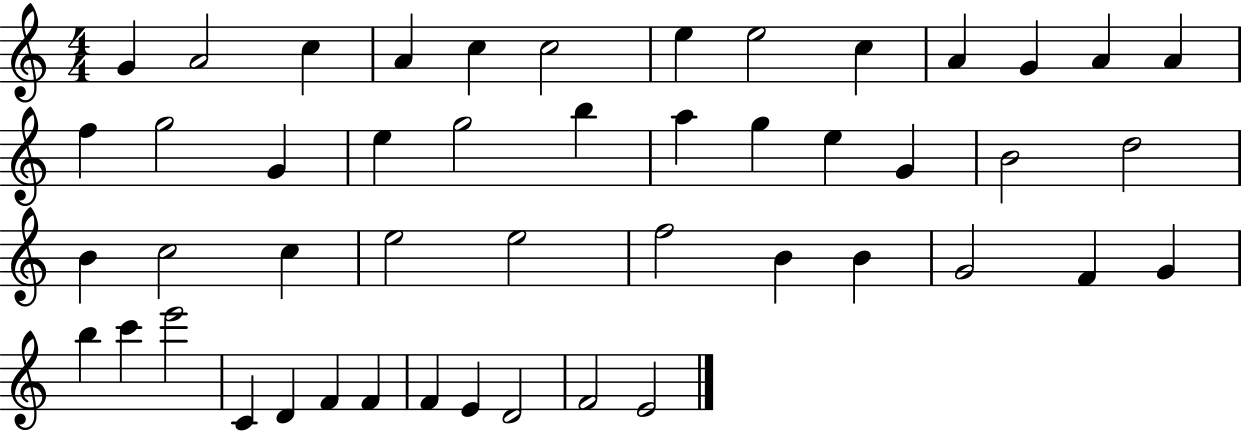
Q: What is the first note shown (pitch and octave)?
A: G4